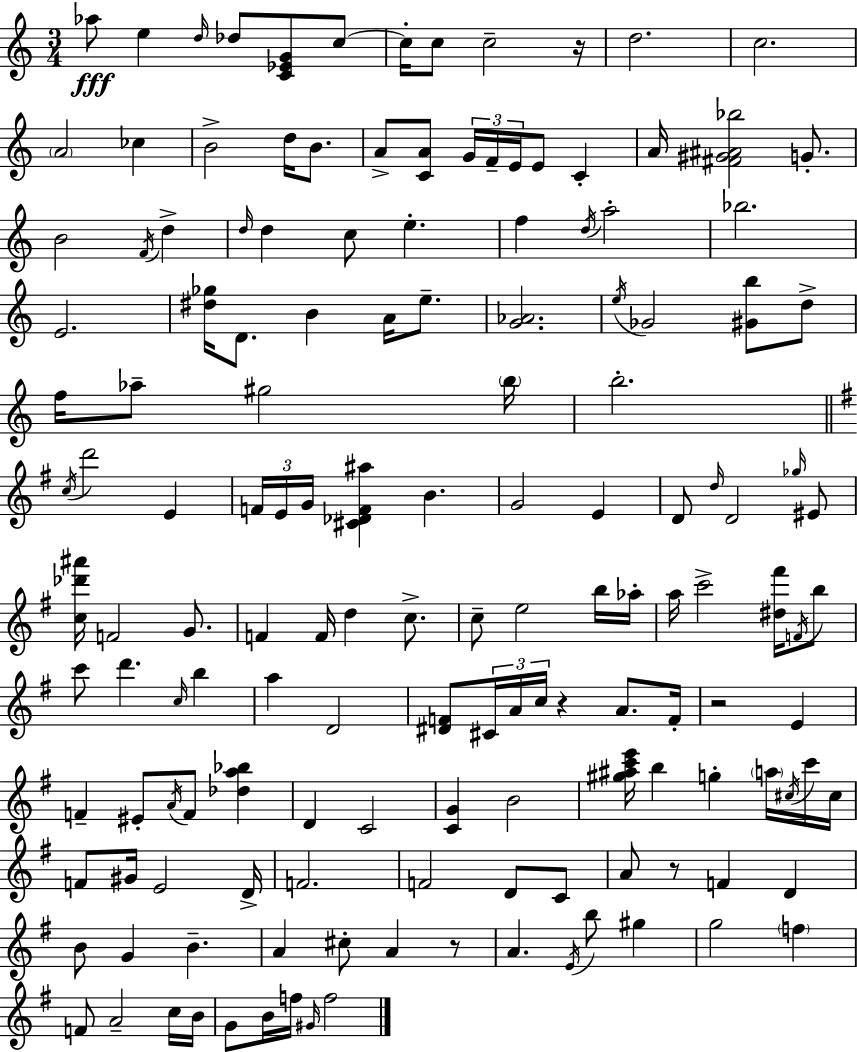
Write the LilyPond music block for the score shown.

{
  \clef treble
  \numericTimeSignature
  \time 3/4
  \key c \major
  aes''8\fff e''4 \grace { d''16 } des''8 <c' ees' g'>8 c''8~ | c''16-. c''8 c''2-- r16 | d''2. | c''2. | \break \parenthesize a'2 ces''4 | b'2-> d''16 b'8. | a'8-> <c' a'>8 \tuplet 3/2 { g'16 f'16-- e'16 } e'8 c'4-. | a'16 <fis' gis' ais' bes''>2 g'8.-. | \break b'2 \acciaccatura { f'16 } d''4-> | \grace { d''16 } d''4 c''8 e''4.-. | f''4 \acciaccatura { d''16 } a''2-. | bes''2. | \break e'2. | <dis'' ges''>16 d'8. b'4 a'16 e''8.-- | <g' aes'>2. | \acciaccatura { e''16 } ges'2 <gis' b''>8 d''8-> | \break f''16 aes''8-- gis''2 \parenthesize b''16 | b''2.-. | \bar "||" \break \key g \major \acciaccatura { c''16 } d'''2 e'4 | \tuplet 3/2 { f'16 e'16 g'16 } <cis' des' f' ais''>4 b'4. | g'2 e'4 | d'8 \grace { d''16 } d'2 \grace { ges''16 } eis'8 | \break <c'' des''' ais'''>16 f'2 g'8. | f'4 f'16 d''4 c''8.-> | c''8-- e''2 b''16 aes''16-. | a''16 c'''2-> <dis'' fis'''>16 \acciaccatura { f'16 } b''8 | \break c'''8 d'''4. \grace { c''16 } b''4 | a''4 d'2 | <dis' f'>8 \tuplet 3/2 { cis'16 a'16 c''16 } r4 a'8. f'16-. | r2 e'4 | \break f'4-- eis'8-. \acciaccatura { a'16 } f'8 <des'' a'' bes''>4 | d'4 c'2 | <c' g'>4 b'2 | <gis'' ais'' c''' e'''>16 b''4 g''4-. \parenthesize a''16 \acciaccatura { cis''16 } c'''16 cis''16 | \break f'8 gis'16 e'2 d'16-> | f'2. | f'2 d'8 c'8 | a'8 r8 f'4 d'4 | \break b'8 g'4 b'4.-- | a'4 cis''8-. a'4 r8 | a'4. \acciaccatura { e'16 } b''8 gis''4 | g''2 \parenthesize f''4 | \break f'8 a'2-- c''16 b'16 | g'8 b'16 f''16 \grace { gis'16 } f''2 | \bar "|."
}